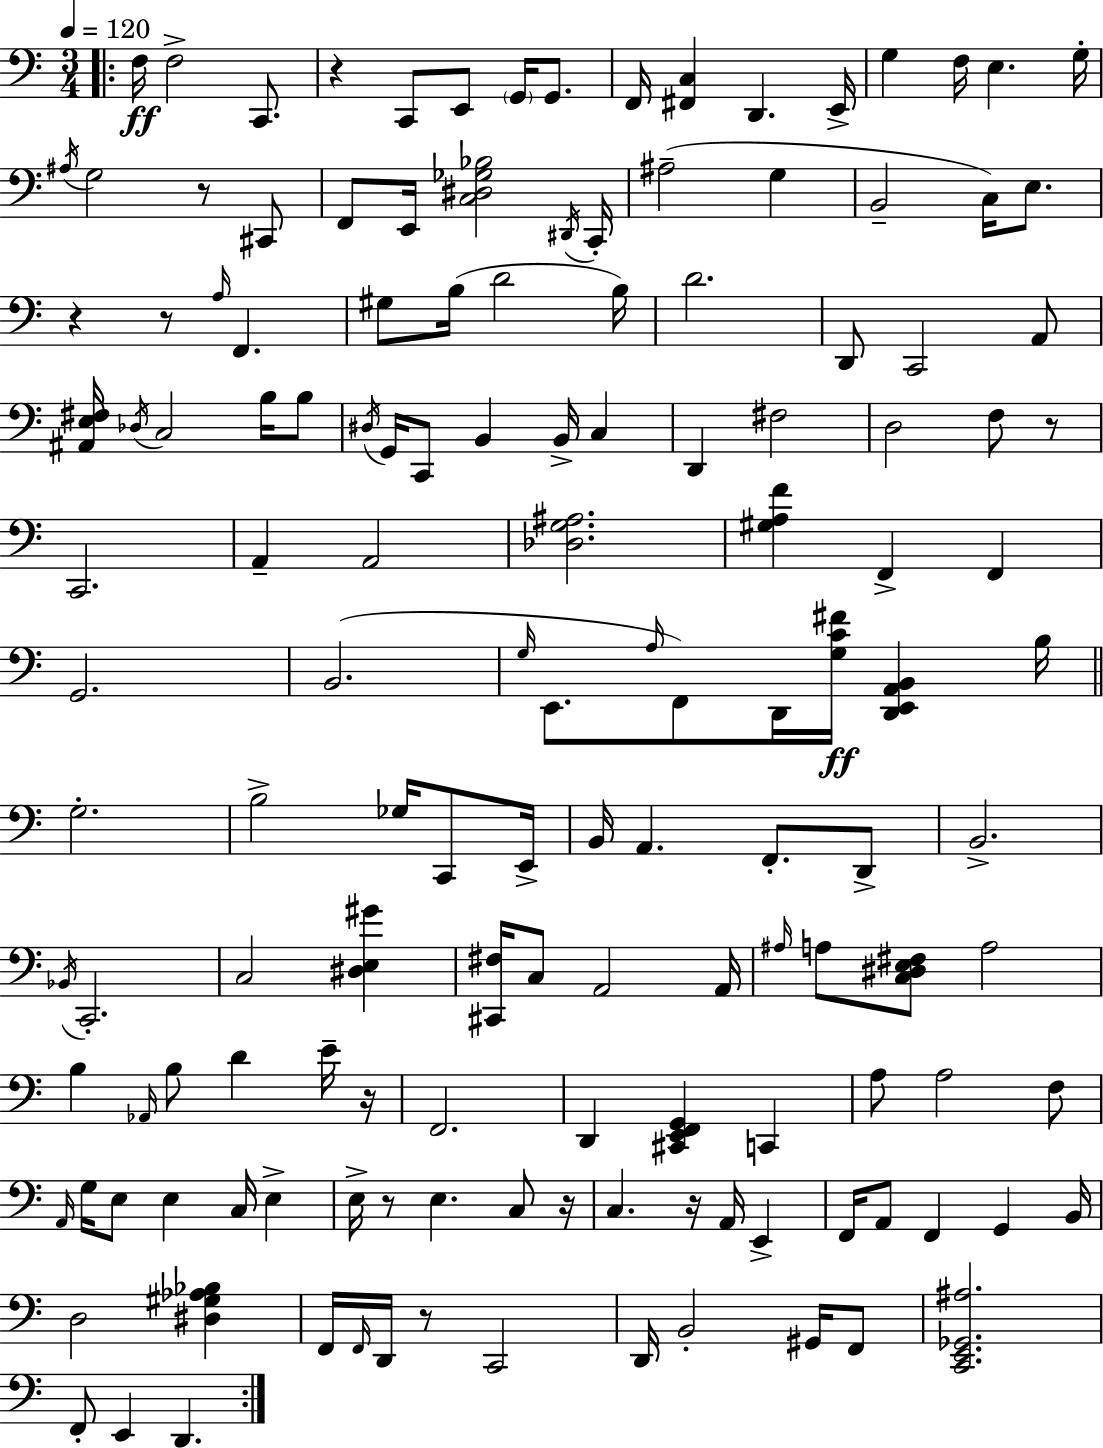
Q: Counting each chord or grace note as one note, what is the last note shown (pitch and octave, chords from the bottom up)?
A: D2